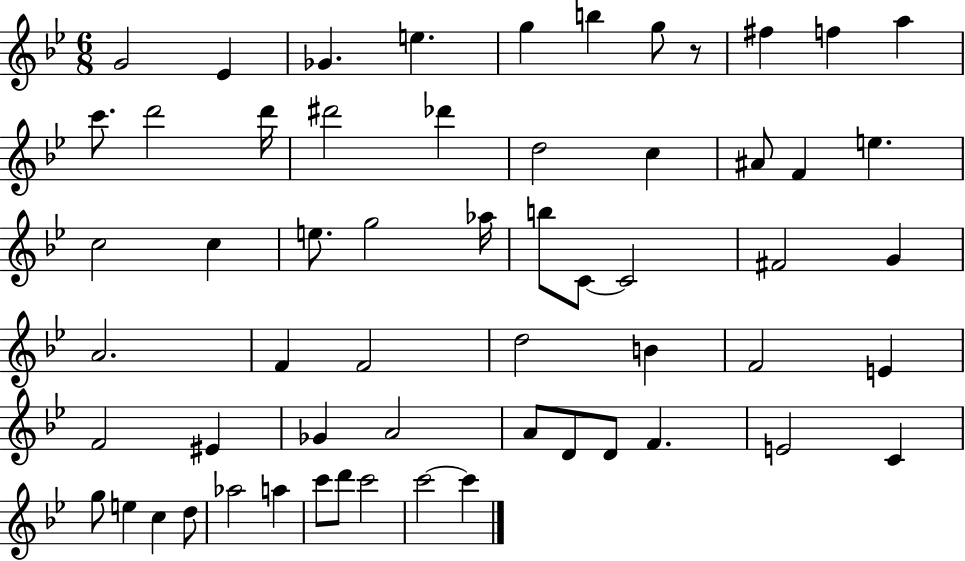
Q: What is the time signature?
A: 6/8